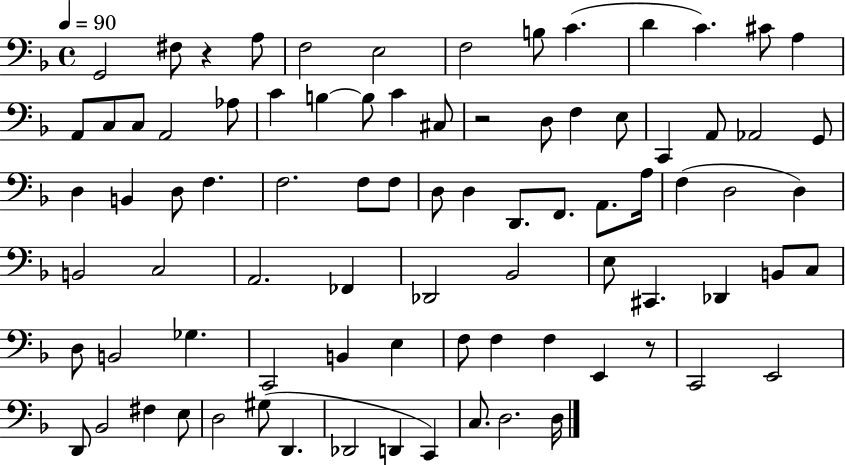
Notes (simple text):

G2/h F#3/e R/q A3/e F3/h E3/h F3/h B3/e C4/q. D4/q C4/q. C#4/e A3/q A2/e C3/e C3/e A2/h Ab3/e C4/q B3/q B3/e C4/q C#3/e R/h D3/e F3/q E3/e C2/q A2/e Ab2/h G2/e D3/q B2/q D3/e F3/q. F3/h. F3/e F3/e D3/e D3/q D2/e. F2/e. A2/e. A3/s F3/q D3/h D3/q B2/h C3/h A2/h. Fb2/q Db2/h Bb2/h E3/e C#2/q. Db2/q B2/e C3/e D3/e B2/h Gb3/q. C2/h B2/q E3/q F3/e F3/q F3/q E2/q R/e C2/h E2/h D2/e Bb2/h F#3/q E3/e D3/h G#3/e D2/q. Db2/h D2/q C2/q C3/e. D3/h. D3/s